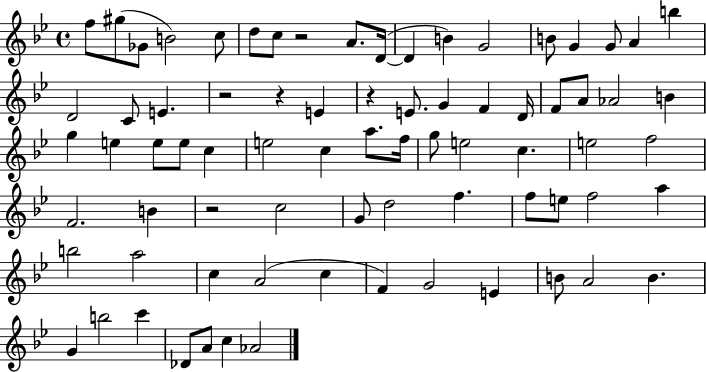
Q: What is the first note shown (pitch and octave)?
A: F5